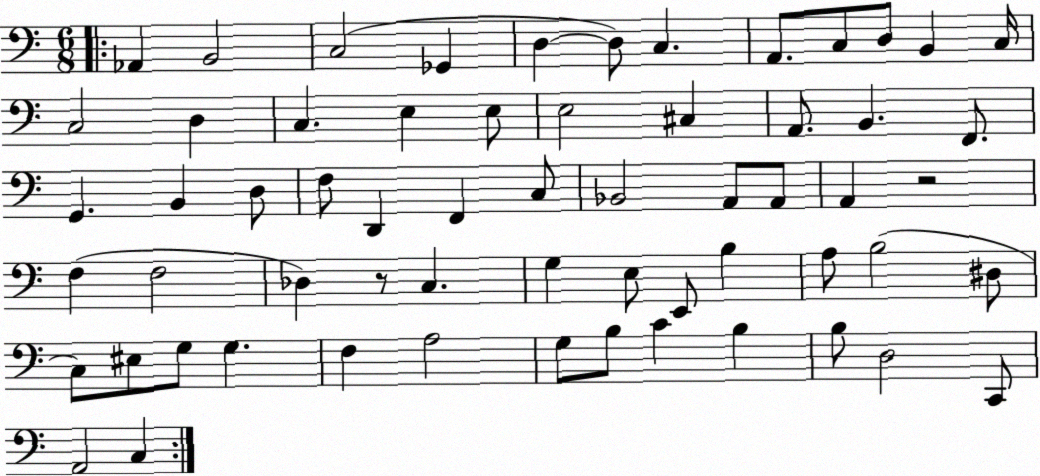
X:1
T:
M:6/8
L:1/8
K:C clef=bass
|: _A,,2 B,,4 | (C,4 _G,,2 | D,2- D,) C,3 | A,,3/2 C, D, B,,2 C,/2 |
C,4 D,2 | C,3 E,2 E, | E,4 ^C,2 | A,,3/2 B,,3 F,,3/2 |
G,,3 B,,2 D, | F, D,,2 F,,2 C, | _B,,4 A,, A,, | A,,2 z4 |
(F,2 F,4 | _D,2) z C,3 | G,2 E, E,, B,2 | A, (B,4 ^D, |
C,) ^E, G, G,3 | F,2 A,4 | G, B, C2 B,2 | B, D,4 C,, |
A,,4 C,2 :|